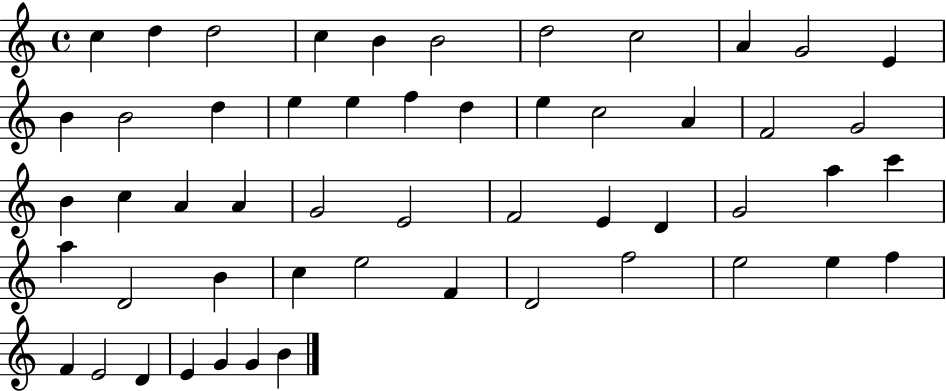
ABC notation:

X:1
T:
M:C
L:1/8
K:C
c2 d2 d4 | c2 B2 B4 | d4 c4 | A2 G4 E2 |
B2 B4 d2 | e2 e2 f2 d2 | e2 c4 A2 | F4 G4 |
B2 c2 A2 A2 | G4 E4 | F4 E2 D2 | G4 a2 c'2 |
a2 D4 B2 | c2 e4 F2 | D4 f4 | e4 e2 f2 |
F2 E4 D2 | E2 G2 G2 B2 |]